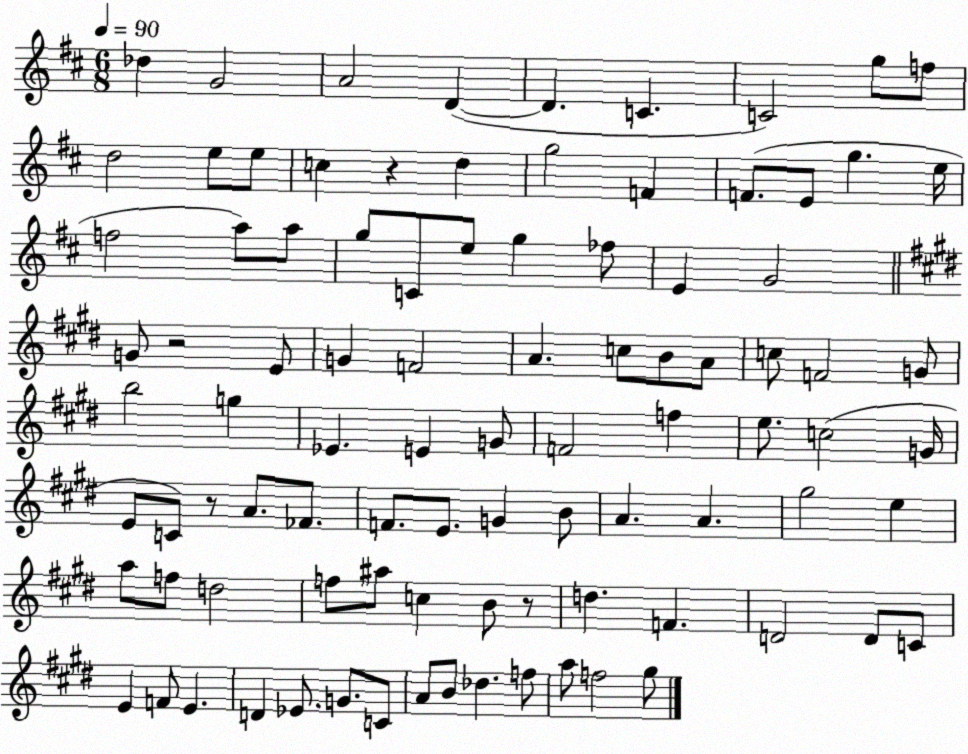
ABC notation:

X:1
T:
M:6/8
L:1/8
Q:1/4=90
K:D
_d2 G4 | A4 (D2- | D3 =C3 | =C4) g =f |
d4 e e | =c2 z2 d2 | g4 =F2 | (=F3/2 E g3 e/2 |
=f4 a) a | g =C e g2 _f | E2 G4 ||
K:E
=G z4 E | =G2 =F4 | A3 =c B A | =c =F4 =G |
b4 =g2 | _E3 =E2 =G | =F4 =f2 | e3/2 (=c4 =G/2 |
E =C) z A3/2 _F3/2 | =F3/2 E3/2 =G2 B | A3 A3 | g4 e2 |
a =f =d4 | =f ^a =c2 B z | =d3 =F3 | =D4 =D =C |
E2 =F E3 | =D2 _E3/2 =G3/2 =C | A B _d3 =f | a =f4 g |]